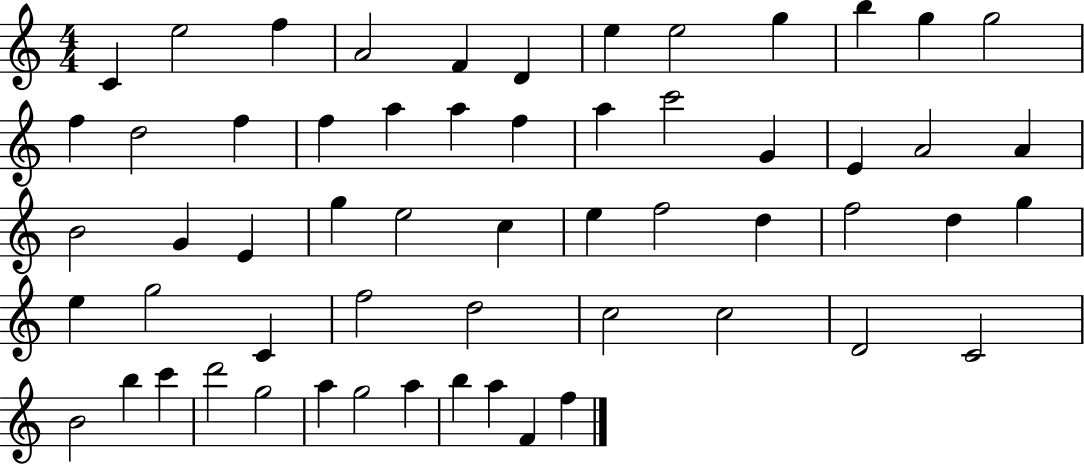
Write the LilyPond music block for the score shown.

{
  \clef treble
  \numericTimeSignature
  \time 4/4
  \key c \major
  c'4 e''2 f''4 | a'2 f'4 d'4 | e''4 e''2 g''4 | b''4 g''4 g''2 | \break f''4 d''2 f''4 | f''4 a''4 a''4 f''4 | a''4 c'''2 g'4 | e'4 a'2 a'4 | \break b'2 g'4 e'4 | g''4 e''2 c''4 | e''4 f''2 d''4 | f''2 d''4 g''4 | \break e''4 g''2 c'4 | f''2 d''2 | c''2 c''2 | d'2 c'2 | \break b'2 b''4 c'''4 | d'''2 g''2 | a''4 g''2 a''4 | b''4 a''4 f'4 f''4 | \break \bar "|."
}